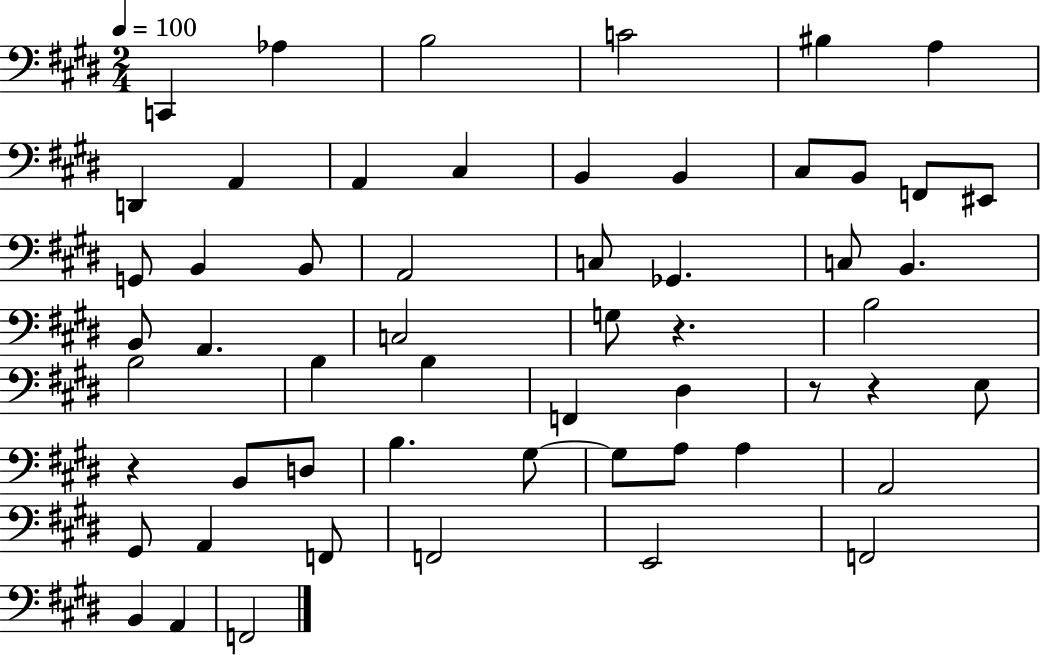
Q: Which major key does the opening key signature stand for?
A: E major